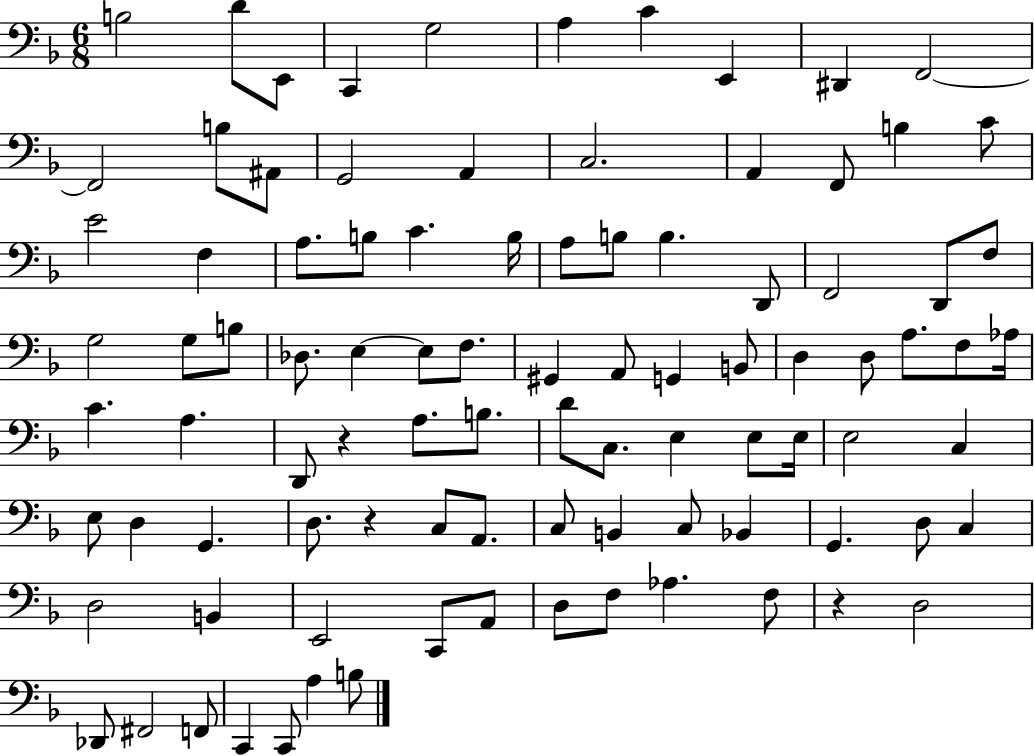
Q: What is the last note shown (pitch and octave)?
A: B3